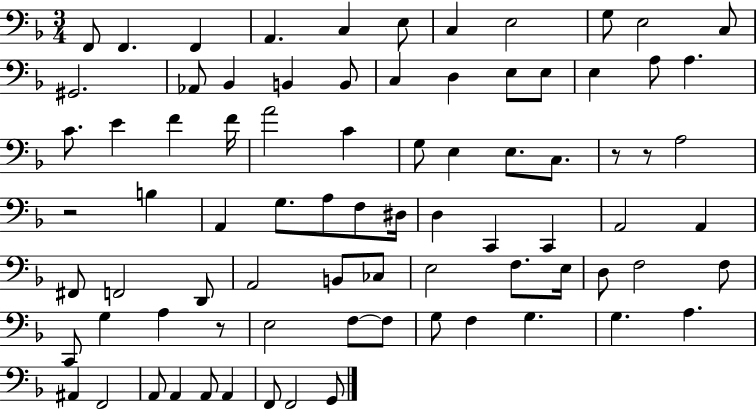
{
  \clef bass
  \numericTimeSignature
  \time 3/4
  \key f \major
  f,8 f,4. f,4 | a,4. c4 e8 | c4 e2 | g8 e2 c8 | \break gis,2. | aes,8 bes,4 b,4 b,8 | c4 d4 e8 e8 | e4 a8 a4. | \break c'8. e'4 f'4 f'16 | a'2 c'4 | g8 e4 e8. c8. | r8 r8 a2 | \break r2 b4 | a,4 g8. a8 f8 dis16 | d4 c,4 c,4 | a,2 a,4 | \break fis,8 f,2 d,8 | a,2 b,8 ces8 | e2 f8. e16 | d8 f2 f8 | \break c,8 g4 a4 r8 | e2 f8~ f8 | g8 f4 g4. | g4. a4. | \break ais,4 f,2 | a,8 a,4 a,8 a,4 | f,8 f,2 g,8 | \bar "|."
}